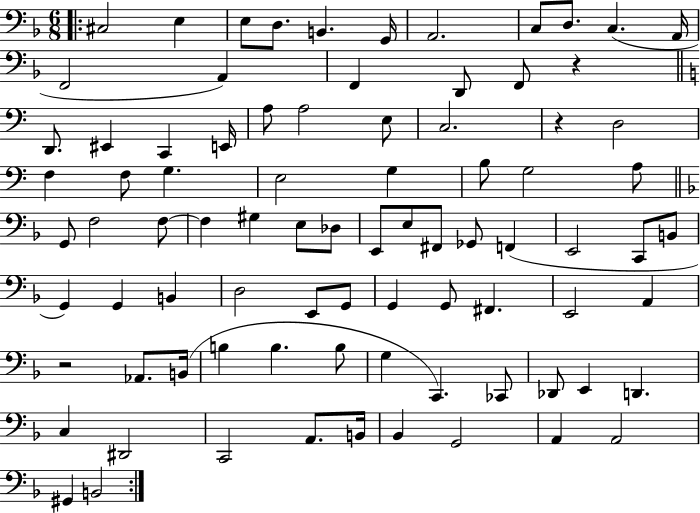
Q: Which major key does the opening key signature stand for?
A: F major